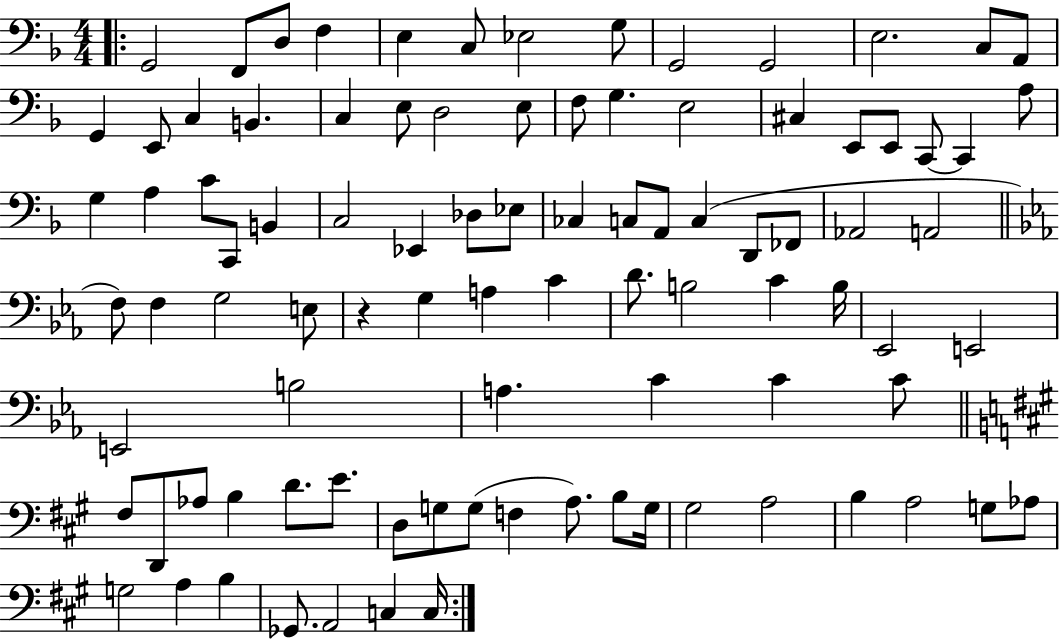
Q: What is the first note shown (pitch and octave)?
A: G2